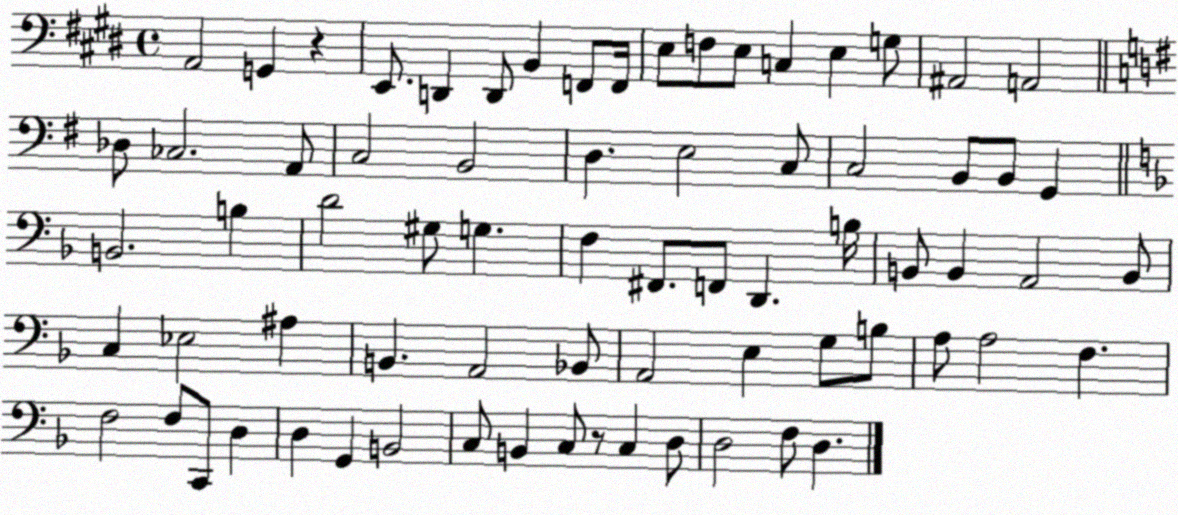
X:1
T:
M:C
L:1/8
K:E clef=bass
A,,4 =G,,2 z2 | E,,3/2 =D,,2 =D,, B,,2 =F,, =F,,/2 | E, =F, E, =C,2 E,2 =G, | ^A,,4 =A,,4 ||
K:G clef=bass
_D, _C,6 A,, | C,4 B,,4 | D,3 E,4 C, | C,4 B,, B,, G,,2 ||
K:Dm clef=bass
=B,,6 =B,2 | D4 ^G, =G,3 | F,2 ^F,,3/2 =F,, D,,3 =B,/2 | =B,, =B,,2 A,,4 =B,, |
C,2 _E,4 ^A,2 | =B,,3 A,,4 _B,, | A,,4 E,2 G, =B, | A, A,4 F,3 |
F,4 F, C,, D,2 | D,2 G,,2 =B,,4 | C, =B,,2 C, z C,2 D, | D,4 F, D,3 |]